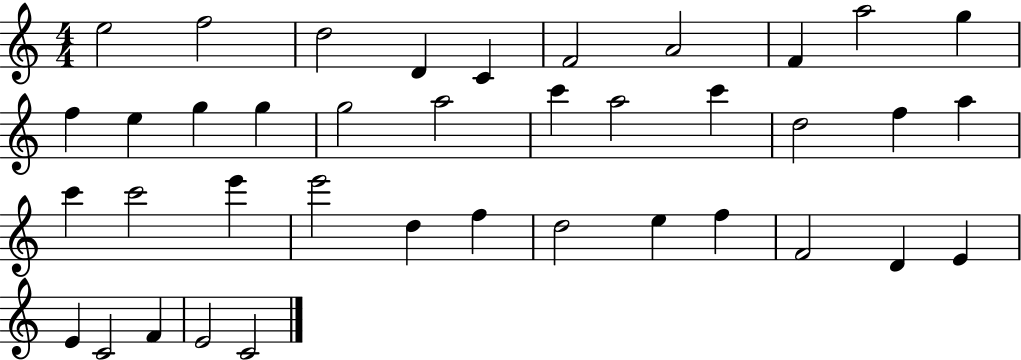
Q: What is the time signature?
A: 4/4